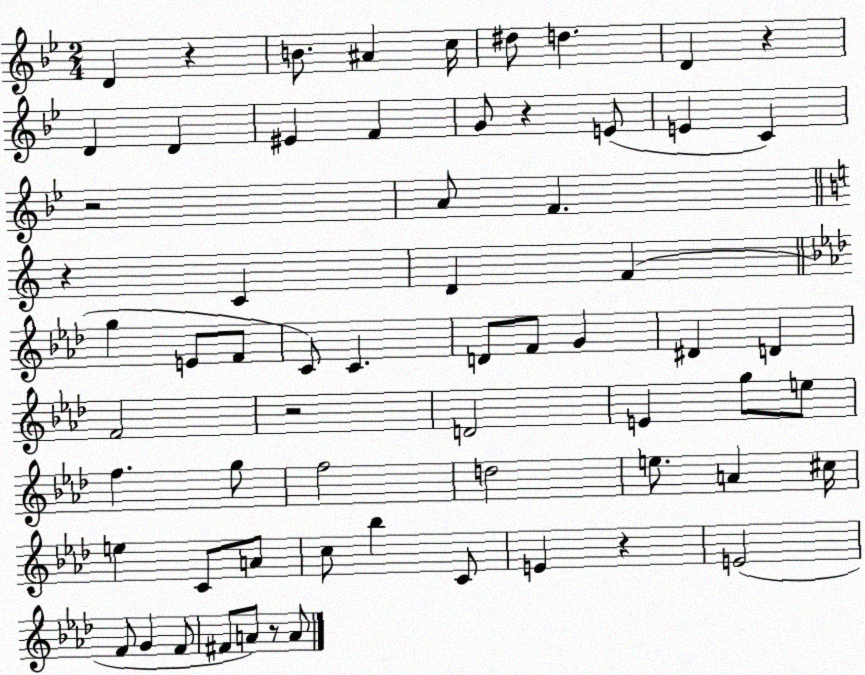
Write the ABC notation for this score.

X:1
T:
M:2/4
L:1/8
K:Bb
D2 z2 | =B3/2 ^A2 c/2 | ^d =d3 | D2 z2 |
D2 D2 | ^E2 F2 | G z2 (=E | =E2 C2) |
z4 | A F3 ||
K:C
z2 C2 | D2 (F2 ||
K:Ab
g2 =E F | C) C3 | =D F G2 | ^D2 =D2 |
F4 | z4 | =D4 | =E2 g =e |
f3 g | f4 | =d4 | =e3/2 =A2 ^c/2 |
=e2 C =A | c b2 C | =E2 z2 | (=E4 |
F G2 F | ^F =A) z =A |]